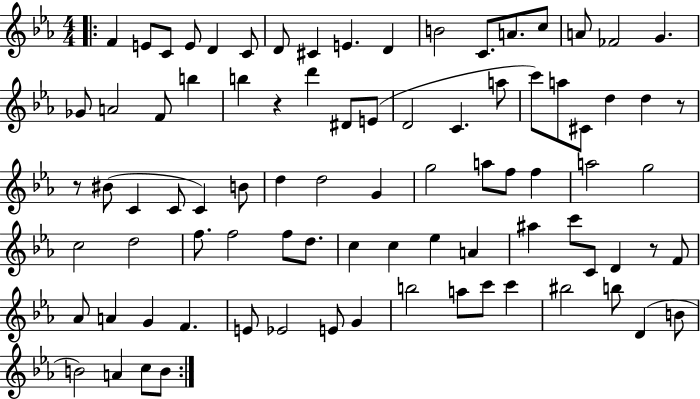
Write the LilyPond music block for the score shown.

{
  \clef treble
  \numericTimeSignature
  \time 4/4
  \key ees \major
  \repeat volta 2 { \bar ".|:" f'4 e'8 c'8 e'8 d'4 c'8 | d'8 cis'4 e'4. d'4 | b'2 c'8. a'8. c''8 | a'8 fes'2 g'4. | \break ges'8 a'2 f'8 b''4 | b''4 r4 d'''4 dis'8 e'8( | d'2 c'4. a''8 | c'''8) a''8 cis'8 d''4 d''4 r8 | \break r8 bis'8( c'4 c'8 c'4) b'8 | d''4 d''2 g'4 | g''2 a''8 f''8 f''4 | a''2 g''2 | \break c''2 d''2 | f''8. f''2 f''8 d''8. | c''4 c''4 ees''4 a'4 | ais''4 c'''8 c'8 d'4 r8 f'8 | \break aes'8 a'4 g'4 f'4. | e'8 ees'2 e'8 g'4 | b''2 a''8 c'''8 c'''4 | bis''2 b''8 d'4( b'8 | \break b'2) a'4 c''8 b'8 | }
}